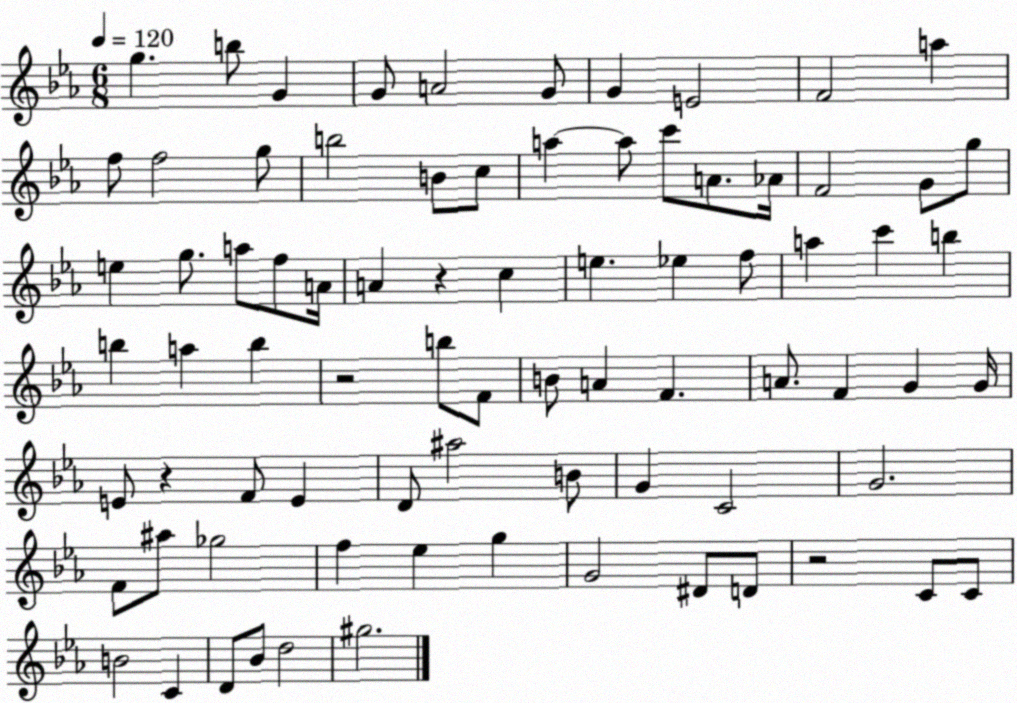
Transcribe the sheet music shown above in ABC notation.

X:1
T:
M:6/8
L:1/8
Q:1/4=120
K:Eb
g3 =b G2 | G =A4 G | G2 =E4 | F4 =a2 |
f f4 g | =b4 =B c | =a2- =a c' =A3/2 _A/2 | F4 G g |
=e2 g3/2 =a f =A/2 | =A2 z2 c2 | =e3 _e2 f | =a2 c'2 =b2 |
=b2 =a2 =b2 | z4 =b F | =B =A2 F3 | =A3/2 F2 G2 G/2 |
=E z2 F =E2 | D ^a4 =B | G2 C4 | G6 |
F ^a _g4 | f2 e2 g2 | G4 ^D =D | z4 C C |
=B4 C2 | D B d4 | ^g6 |]